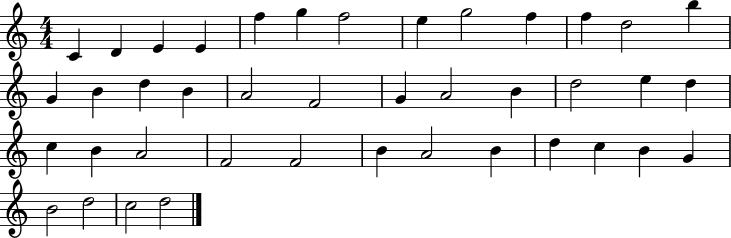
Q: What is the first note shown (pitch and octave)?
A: C4